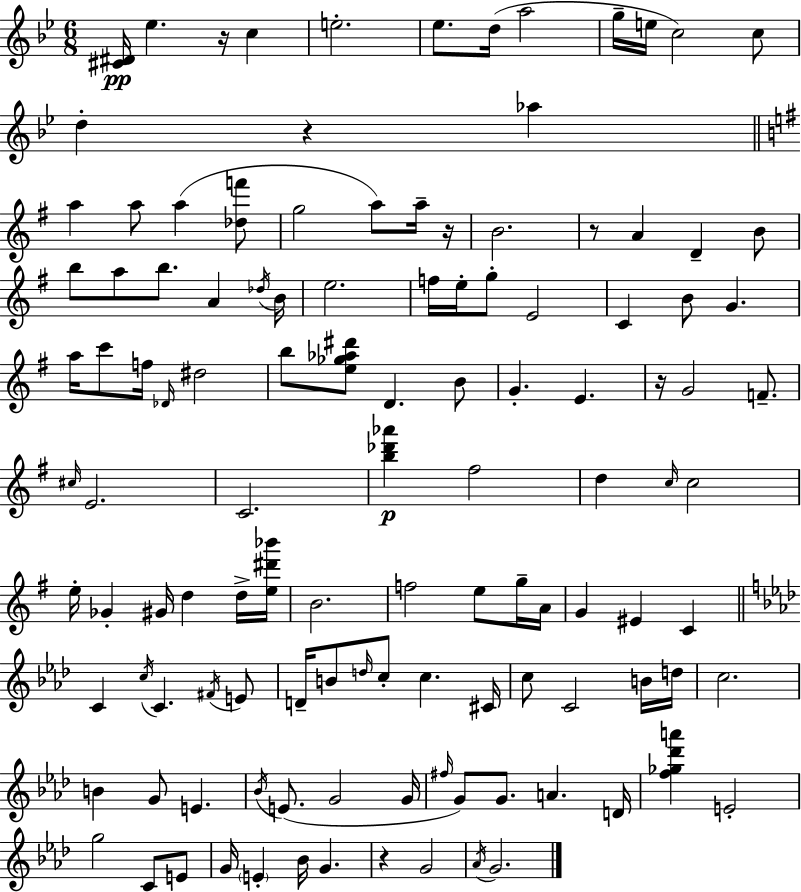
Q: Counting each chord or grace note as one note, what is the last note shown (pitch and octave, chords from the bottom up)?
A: G4